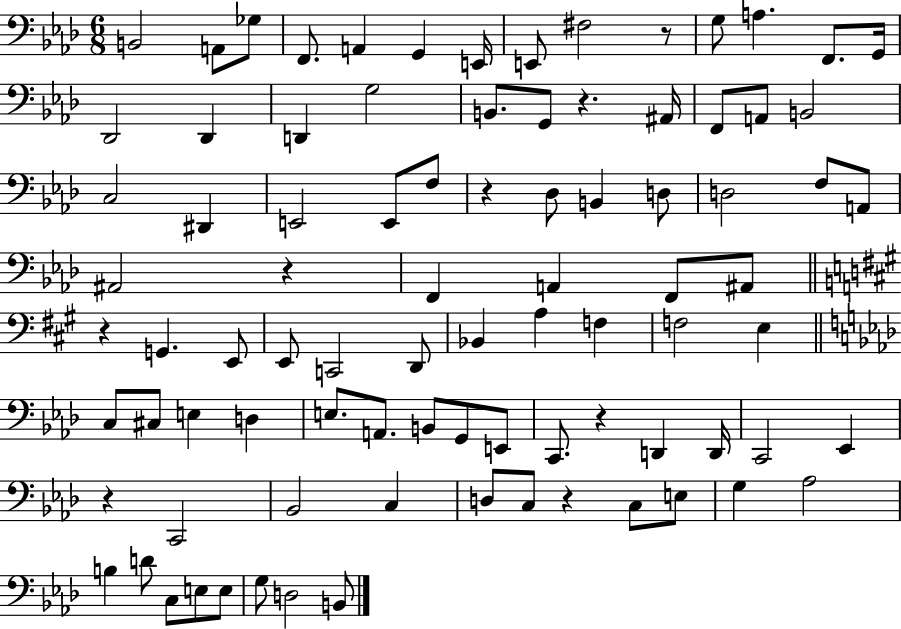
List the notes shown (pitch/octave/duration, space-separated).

B2/h A2/e Gb3/e F2/e. A2/q G2/q E2/s E2/e F#3/h R/e G3/e A3/q. F2/e. G2/s Db2/h Db2/q D2/q G3/h B2/e. G2/e R/q. A#2/s F2/e A2/e B2/h C3/h D#2/q E2/h E2/e F3/e R/q Db3/e B2/q D3/e D3/h F3/e A2/e A#2/h R/q F2/q A2/q F2/e A#2/e R/q G2/q. E2/e E2/e C2/h D2/e Bb2/q A3/q F3/q F3/h E3/q C3/e C#3/e E3/q D3/q E3/e. A2/e. B2/e G2/e E2/e C2/e. R/q D2/q D2/s C2/h Eb2/q R/q C2/h Bb2/h C3/q D3/e C3/e R/q C3/e E3/e G3/q Ab3/h B3/q D4/e C3/e E3/e E3/e G3/e D3/h B2/e